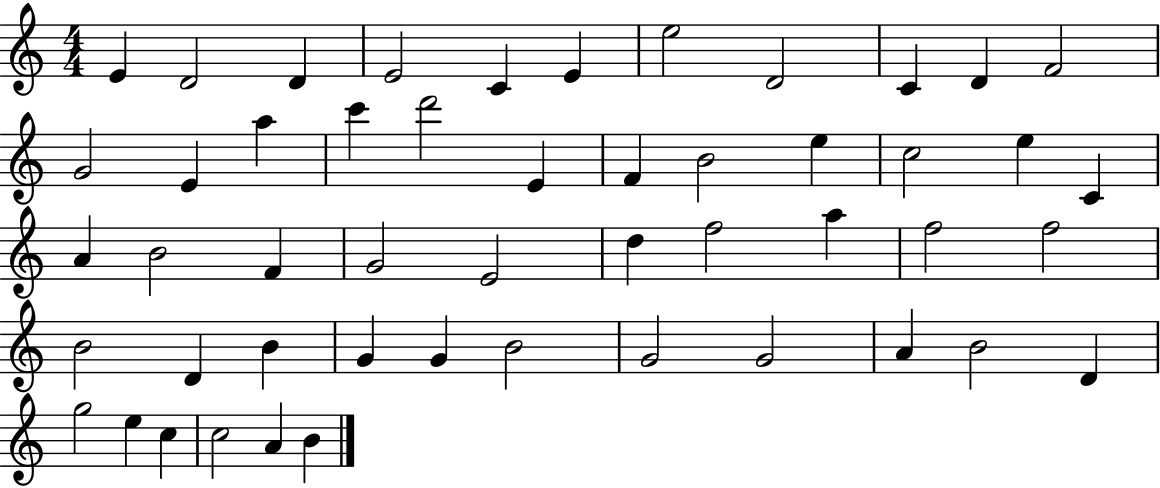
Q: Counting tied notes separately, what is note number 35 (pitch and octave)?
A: D4